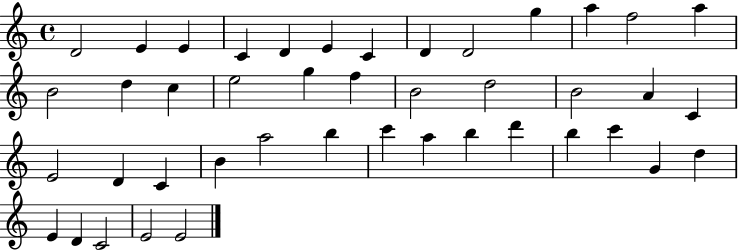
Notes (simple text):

D4/h E4/q E4/q C4/q D4/q E4/q C4/q D4/q D4/h G5/q A5/q F5/h A5/q B4/h D5/q C5/q E5/h G5/q F5/q B4/h D5/h B4/h A4/q C4/q E4/h D4/q C4/q B4/q A5/h B5/q C6/q A5/q B5/q D6/q B5/q C6/q G4/q D5/q E4/q D4/q C4/h E4/h E4/h